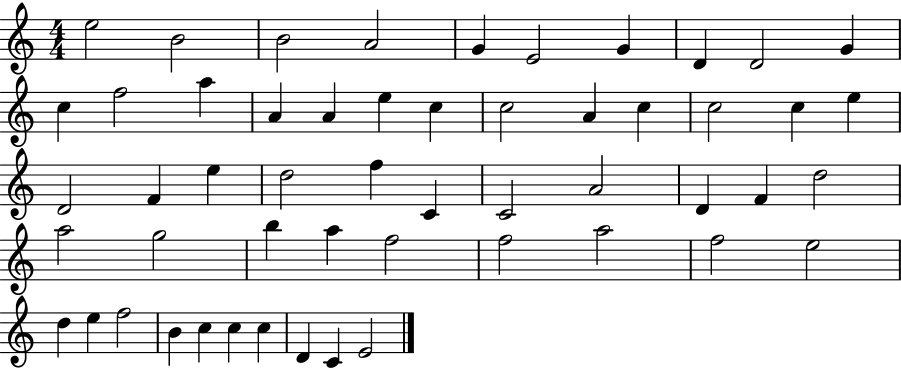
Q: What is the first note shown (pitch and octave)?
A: E5